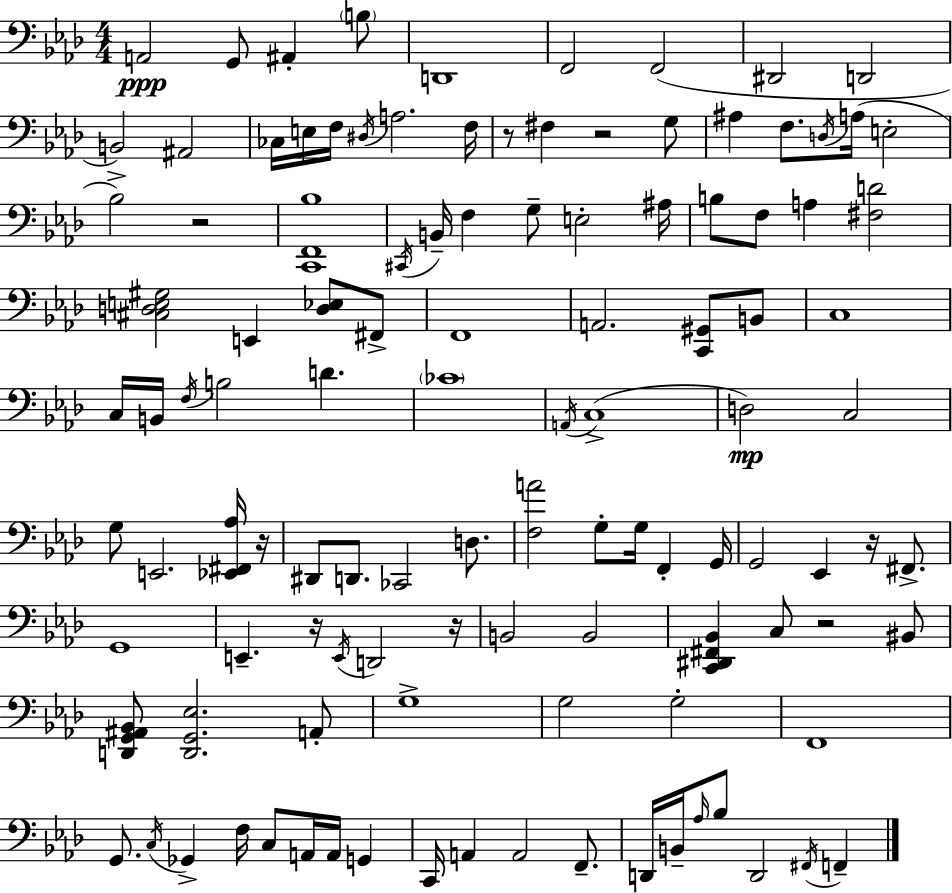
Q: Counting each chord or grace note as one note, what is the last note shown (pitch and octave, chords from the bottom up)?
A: F2